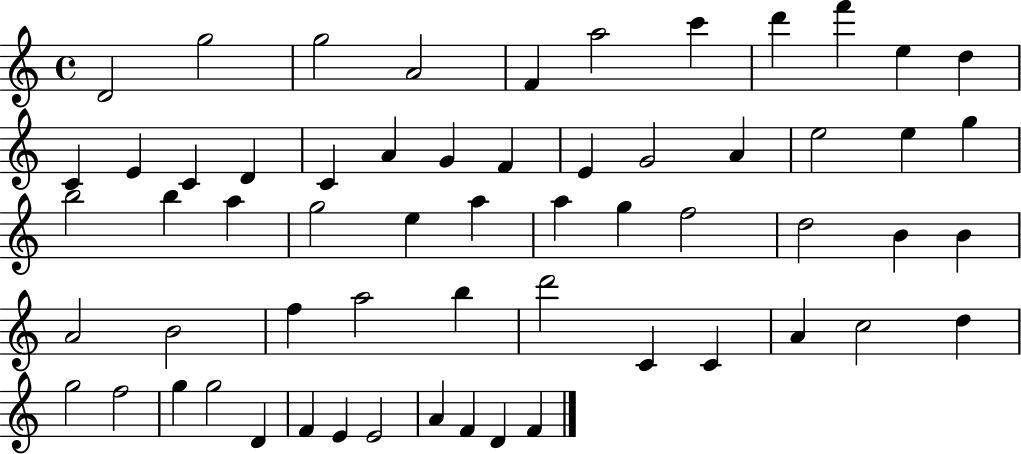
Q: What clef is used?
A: treble